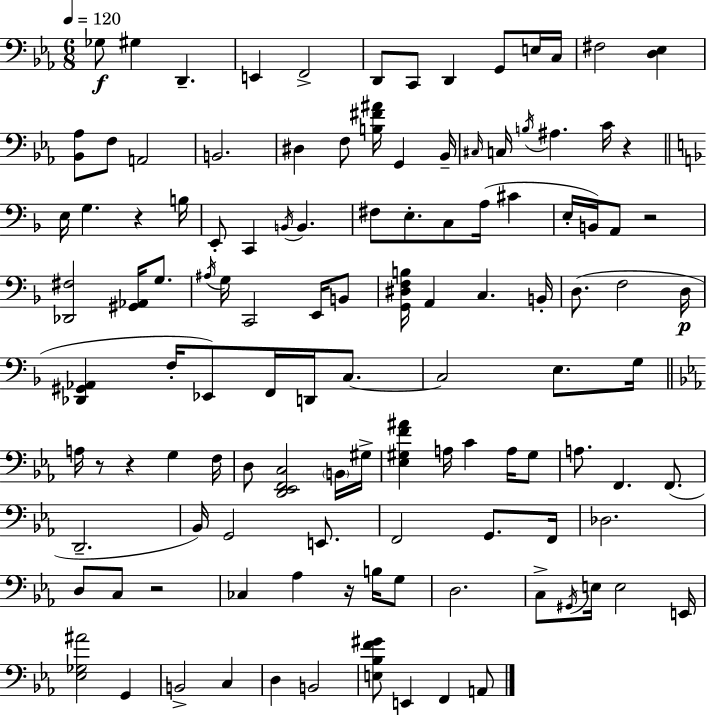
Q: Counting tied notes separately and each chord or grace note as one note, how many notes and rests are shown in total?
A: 118